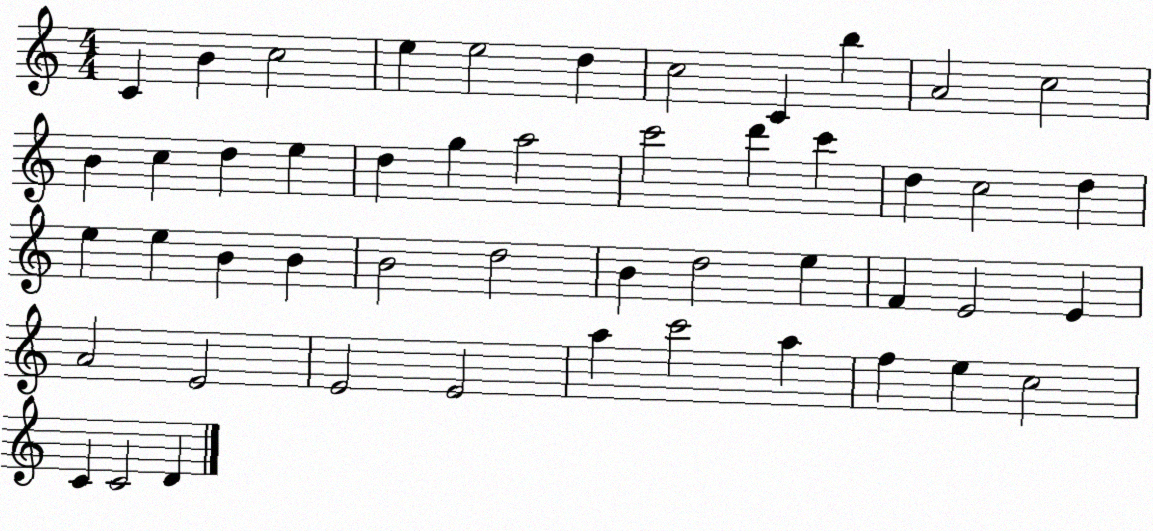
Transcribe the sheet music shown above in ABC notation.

X:1
T:
M:4/4
L:1/8
K:C
C2 B2 c4 | e2 e4 d2 | c4 C2 b2 | A4 c4 |
B2 c2 d2 e2 | d2 g2 a4 | c'4 d'2 c'2 | d2 c4 d2 |
e2 e2 B2 B2 | B4 d4 | B2 d4 e2 | F2 E4 E2 |
A4 E4 | E4 E4 | a2 c'4 a2 | f2 e2 c4 |
C2 C4 D2 |]